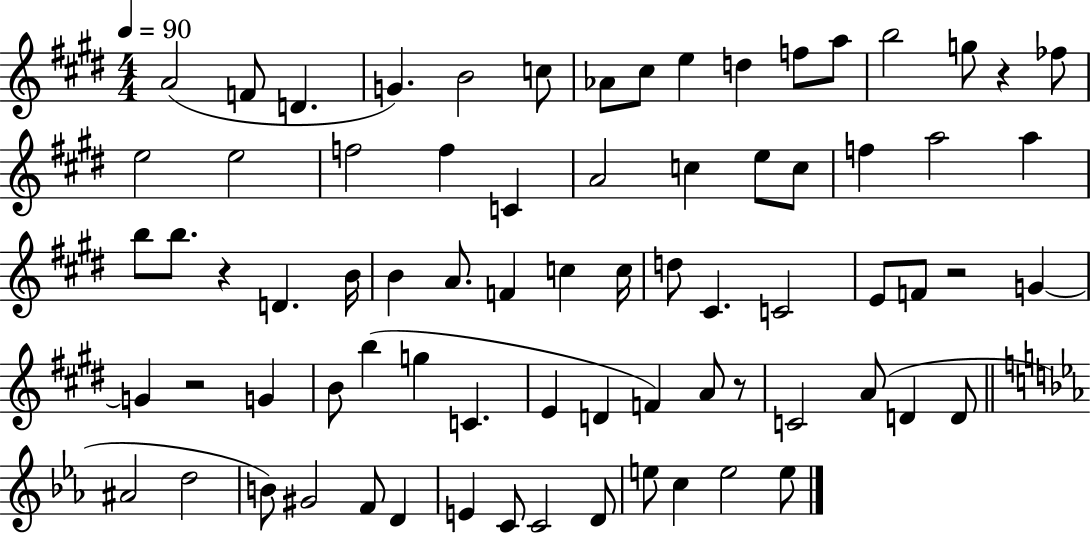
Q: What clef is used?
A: treble